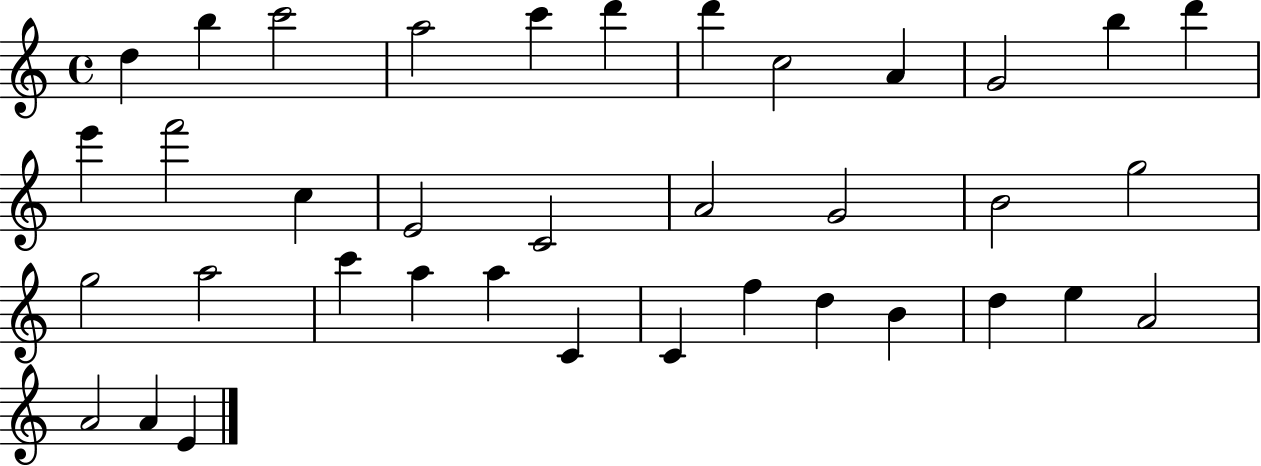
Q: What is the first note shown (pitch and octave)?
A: D5